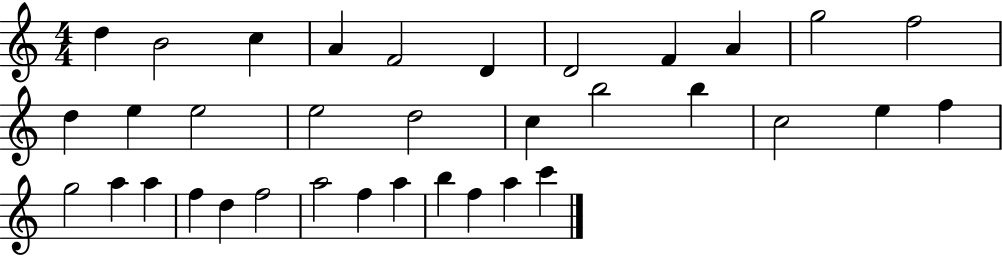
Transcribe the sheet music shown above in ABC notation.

X:1
T:
M:4/4
L:1/8
K:C
d2 B4 c2 | A2 F4 D2 | D4 F2 A2 | g4 f4 |
d2 e2 e4 | e4 d4 | c2 b4 b2 | c4 e2 f2 |
g4 a2 a2 | f2 d2 f4 | a4 f2 a2 | b2 f2 a2 c'2 |]